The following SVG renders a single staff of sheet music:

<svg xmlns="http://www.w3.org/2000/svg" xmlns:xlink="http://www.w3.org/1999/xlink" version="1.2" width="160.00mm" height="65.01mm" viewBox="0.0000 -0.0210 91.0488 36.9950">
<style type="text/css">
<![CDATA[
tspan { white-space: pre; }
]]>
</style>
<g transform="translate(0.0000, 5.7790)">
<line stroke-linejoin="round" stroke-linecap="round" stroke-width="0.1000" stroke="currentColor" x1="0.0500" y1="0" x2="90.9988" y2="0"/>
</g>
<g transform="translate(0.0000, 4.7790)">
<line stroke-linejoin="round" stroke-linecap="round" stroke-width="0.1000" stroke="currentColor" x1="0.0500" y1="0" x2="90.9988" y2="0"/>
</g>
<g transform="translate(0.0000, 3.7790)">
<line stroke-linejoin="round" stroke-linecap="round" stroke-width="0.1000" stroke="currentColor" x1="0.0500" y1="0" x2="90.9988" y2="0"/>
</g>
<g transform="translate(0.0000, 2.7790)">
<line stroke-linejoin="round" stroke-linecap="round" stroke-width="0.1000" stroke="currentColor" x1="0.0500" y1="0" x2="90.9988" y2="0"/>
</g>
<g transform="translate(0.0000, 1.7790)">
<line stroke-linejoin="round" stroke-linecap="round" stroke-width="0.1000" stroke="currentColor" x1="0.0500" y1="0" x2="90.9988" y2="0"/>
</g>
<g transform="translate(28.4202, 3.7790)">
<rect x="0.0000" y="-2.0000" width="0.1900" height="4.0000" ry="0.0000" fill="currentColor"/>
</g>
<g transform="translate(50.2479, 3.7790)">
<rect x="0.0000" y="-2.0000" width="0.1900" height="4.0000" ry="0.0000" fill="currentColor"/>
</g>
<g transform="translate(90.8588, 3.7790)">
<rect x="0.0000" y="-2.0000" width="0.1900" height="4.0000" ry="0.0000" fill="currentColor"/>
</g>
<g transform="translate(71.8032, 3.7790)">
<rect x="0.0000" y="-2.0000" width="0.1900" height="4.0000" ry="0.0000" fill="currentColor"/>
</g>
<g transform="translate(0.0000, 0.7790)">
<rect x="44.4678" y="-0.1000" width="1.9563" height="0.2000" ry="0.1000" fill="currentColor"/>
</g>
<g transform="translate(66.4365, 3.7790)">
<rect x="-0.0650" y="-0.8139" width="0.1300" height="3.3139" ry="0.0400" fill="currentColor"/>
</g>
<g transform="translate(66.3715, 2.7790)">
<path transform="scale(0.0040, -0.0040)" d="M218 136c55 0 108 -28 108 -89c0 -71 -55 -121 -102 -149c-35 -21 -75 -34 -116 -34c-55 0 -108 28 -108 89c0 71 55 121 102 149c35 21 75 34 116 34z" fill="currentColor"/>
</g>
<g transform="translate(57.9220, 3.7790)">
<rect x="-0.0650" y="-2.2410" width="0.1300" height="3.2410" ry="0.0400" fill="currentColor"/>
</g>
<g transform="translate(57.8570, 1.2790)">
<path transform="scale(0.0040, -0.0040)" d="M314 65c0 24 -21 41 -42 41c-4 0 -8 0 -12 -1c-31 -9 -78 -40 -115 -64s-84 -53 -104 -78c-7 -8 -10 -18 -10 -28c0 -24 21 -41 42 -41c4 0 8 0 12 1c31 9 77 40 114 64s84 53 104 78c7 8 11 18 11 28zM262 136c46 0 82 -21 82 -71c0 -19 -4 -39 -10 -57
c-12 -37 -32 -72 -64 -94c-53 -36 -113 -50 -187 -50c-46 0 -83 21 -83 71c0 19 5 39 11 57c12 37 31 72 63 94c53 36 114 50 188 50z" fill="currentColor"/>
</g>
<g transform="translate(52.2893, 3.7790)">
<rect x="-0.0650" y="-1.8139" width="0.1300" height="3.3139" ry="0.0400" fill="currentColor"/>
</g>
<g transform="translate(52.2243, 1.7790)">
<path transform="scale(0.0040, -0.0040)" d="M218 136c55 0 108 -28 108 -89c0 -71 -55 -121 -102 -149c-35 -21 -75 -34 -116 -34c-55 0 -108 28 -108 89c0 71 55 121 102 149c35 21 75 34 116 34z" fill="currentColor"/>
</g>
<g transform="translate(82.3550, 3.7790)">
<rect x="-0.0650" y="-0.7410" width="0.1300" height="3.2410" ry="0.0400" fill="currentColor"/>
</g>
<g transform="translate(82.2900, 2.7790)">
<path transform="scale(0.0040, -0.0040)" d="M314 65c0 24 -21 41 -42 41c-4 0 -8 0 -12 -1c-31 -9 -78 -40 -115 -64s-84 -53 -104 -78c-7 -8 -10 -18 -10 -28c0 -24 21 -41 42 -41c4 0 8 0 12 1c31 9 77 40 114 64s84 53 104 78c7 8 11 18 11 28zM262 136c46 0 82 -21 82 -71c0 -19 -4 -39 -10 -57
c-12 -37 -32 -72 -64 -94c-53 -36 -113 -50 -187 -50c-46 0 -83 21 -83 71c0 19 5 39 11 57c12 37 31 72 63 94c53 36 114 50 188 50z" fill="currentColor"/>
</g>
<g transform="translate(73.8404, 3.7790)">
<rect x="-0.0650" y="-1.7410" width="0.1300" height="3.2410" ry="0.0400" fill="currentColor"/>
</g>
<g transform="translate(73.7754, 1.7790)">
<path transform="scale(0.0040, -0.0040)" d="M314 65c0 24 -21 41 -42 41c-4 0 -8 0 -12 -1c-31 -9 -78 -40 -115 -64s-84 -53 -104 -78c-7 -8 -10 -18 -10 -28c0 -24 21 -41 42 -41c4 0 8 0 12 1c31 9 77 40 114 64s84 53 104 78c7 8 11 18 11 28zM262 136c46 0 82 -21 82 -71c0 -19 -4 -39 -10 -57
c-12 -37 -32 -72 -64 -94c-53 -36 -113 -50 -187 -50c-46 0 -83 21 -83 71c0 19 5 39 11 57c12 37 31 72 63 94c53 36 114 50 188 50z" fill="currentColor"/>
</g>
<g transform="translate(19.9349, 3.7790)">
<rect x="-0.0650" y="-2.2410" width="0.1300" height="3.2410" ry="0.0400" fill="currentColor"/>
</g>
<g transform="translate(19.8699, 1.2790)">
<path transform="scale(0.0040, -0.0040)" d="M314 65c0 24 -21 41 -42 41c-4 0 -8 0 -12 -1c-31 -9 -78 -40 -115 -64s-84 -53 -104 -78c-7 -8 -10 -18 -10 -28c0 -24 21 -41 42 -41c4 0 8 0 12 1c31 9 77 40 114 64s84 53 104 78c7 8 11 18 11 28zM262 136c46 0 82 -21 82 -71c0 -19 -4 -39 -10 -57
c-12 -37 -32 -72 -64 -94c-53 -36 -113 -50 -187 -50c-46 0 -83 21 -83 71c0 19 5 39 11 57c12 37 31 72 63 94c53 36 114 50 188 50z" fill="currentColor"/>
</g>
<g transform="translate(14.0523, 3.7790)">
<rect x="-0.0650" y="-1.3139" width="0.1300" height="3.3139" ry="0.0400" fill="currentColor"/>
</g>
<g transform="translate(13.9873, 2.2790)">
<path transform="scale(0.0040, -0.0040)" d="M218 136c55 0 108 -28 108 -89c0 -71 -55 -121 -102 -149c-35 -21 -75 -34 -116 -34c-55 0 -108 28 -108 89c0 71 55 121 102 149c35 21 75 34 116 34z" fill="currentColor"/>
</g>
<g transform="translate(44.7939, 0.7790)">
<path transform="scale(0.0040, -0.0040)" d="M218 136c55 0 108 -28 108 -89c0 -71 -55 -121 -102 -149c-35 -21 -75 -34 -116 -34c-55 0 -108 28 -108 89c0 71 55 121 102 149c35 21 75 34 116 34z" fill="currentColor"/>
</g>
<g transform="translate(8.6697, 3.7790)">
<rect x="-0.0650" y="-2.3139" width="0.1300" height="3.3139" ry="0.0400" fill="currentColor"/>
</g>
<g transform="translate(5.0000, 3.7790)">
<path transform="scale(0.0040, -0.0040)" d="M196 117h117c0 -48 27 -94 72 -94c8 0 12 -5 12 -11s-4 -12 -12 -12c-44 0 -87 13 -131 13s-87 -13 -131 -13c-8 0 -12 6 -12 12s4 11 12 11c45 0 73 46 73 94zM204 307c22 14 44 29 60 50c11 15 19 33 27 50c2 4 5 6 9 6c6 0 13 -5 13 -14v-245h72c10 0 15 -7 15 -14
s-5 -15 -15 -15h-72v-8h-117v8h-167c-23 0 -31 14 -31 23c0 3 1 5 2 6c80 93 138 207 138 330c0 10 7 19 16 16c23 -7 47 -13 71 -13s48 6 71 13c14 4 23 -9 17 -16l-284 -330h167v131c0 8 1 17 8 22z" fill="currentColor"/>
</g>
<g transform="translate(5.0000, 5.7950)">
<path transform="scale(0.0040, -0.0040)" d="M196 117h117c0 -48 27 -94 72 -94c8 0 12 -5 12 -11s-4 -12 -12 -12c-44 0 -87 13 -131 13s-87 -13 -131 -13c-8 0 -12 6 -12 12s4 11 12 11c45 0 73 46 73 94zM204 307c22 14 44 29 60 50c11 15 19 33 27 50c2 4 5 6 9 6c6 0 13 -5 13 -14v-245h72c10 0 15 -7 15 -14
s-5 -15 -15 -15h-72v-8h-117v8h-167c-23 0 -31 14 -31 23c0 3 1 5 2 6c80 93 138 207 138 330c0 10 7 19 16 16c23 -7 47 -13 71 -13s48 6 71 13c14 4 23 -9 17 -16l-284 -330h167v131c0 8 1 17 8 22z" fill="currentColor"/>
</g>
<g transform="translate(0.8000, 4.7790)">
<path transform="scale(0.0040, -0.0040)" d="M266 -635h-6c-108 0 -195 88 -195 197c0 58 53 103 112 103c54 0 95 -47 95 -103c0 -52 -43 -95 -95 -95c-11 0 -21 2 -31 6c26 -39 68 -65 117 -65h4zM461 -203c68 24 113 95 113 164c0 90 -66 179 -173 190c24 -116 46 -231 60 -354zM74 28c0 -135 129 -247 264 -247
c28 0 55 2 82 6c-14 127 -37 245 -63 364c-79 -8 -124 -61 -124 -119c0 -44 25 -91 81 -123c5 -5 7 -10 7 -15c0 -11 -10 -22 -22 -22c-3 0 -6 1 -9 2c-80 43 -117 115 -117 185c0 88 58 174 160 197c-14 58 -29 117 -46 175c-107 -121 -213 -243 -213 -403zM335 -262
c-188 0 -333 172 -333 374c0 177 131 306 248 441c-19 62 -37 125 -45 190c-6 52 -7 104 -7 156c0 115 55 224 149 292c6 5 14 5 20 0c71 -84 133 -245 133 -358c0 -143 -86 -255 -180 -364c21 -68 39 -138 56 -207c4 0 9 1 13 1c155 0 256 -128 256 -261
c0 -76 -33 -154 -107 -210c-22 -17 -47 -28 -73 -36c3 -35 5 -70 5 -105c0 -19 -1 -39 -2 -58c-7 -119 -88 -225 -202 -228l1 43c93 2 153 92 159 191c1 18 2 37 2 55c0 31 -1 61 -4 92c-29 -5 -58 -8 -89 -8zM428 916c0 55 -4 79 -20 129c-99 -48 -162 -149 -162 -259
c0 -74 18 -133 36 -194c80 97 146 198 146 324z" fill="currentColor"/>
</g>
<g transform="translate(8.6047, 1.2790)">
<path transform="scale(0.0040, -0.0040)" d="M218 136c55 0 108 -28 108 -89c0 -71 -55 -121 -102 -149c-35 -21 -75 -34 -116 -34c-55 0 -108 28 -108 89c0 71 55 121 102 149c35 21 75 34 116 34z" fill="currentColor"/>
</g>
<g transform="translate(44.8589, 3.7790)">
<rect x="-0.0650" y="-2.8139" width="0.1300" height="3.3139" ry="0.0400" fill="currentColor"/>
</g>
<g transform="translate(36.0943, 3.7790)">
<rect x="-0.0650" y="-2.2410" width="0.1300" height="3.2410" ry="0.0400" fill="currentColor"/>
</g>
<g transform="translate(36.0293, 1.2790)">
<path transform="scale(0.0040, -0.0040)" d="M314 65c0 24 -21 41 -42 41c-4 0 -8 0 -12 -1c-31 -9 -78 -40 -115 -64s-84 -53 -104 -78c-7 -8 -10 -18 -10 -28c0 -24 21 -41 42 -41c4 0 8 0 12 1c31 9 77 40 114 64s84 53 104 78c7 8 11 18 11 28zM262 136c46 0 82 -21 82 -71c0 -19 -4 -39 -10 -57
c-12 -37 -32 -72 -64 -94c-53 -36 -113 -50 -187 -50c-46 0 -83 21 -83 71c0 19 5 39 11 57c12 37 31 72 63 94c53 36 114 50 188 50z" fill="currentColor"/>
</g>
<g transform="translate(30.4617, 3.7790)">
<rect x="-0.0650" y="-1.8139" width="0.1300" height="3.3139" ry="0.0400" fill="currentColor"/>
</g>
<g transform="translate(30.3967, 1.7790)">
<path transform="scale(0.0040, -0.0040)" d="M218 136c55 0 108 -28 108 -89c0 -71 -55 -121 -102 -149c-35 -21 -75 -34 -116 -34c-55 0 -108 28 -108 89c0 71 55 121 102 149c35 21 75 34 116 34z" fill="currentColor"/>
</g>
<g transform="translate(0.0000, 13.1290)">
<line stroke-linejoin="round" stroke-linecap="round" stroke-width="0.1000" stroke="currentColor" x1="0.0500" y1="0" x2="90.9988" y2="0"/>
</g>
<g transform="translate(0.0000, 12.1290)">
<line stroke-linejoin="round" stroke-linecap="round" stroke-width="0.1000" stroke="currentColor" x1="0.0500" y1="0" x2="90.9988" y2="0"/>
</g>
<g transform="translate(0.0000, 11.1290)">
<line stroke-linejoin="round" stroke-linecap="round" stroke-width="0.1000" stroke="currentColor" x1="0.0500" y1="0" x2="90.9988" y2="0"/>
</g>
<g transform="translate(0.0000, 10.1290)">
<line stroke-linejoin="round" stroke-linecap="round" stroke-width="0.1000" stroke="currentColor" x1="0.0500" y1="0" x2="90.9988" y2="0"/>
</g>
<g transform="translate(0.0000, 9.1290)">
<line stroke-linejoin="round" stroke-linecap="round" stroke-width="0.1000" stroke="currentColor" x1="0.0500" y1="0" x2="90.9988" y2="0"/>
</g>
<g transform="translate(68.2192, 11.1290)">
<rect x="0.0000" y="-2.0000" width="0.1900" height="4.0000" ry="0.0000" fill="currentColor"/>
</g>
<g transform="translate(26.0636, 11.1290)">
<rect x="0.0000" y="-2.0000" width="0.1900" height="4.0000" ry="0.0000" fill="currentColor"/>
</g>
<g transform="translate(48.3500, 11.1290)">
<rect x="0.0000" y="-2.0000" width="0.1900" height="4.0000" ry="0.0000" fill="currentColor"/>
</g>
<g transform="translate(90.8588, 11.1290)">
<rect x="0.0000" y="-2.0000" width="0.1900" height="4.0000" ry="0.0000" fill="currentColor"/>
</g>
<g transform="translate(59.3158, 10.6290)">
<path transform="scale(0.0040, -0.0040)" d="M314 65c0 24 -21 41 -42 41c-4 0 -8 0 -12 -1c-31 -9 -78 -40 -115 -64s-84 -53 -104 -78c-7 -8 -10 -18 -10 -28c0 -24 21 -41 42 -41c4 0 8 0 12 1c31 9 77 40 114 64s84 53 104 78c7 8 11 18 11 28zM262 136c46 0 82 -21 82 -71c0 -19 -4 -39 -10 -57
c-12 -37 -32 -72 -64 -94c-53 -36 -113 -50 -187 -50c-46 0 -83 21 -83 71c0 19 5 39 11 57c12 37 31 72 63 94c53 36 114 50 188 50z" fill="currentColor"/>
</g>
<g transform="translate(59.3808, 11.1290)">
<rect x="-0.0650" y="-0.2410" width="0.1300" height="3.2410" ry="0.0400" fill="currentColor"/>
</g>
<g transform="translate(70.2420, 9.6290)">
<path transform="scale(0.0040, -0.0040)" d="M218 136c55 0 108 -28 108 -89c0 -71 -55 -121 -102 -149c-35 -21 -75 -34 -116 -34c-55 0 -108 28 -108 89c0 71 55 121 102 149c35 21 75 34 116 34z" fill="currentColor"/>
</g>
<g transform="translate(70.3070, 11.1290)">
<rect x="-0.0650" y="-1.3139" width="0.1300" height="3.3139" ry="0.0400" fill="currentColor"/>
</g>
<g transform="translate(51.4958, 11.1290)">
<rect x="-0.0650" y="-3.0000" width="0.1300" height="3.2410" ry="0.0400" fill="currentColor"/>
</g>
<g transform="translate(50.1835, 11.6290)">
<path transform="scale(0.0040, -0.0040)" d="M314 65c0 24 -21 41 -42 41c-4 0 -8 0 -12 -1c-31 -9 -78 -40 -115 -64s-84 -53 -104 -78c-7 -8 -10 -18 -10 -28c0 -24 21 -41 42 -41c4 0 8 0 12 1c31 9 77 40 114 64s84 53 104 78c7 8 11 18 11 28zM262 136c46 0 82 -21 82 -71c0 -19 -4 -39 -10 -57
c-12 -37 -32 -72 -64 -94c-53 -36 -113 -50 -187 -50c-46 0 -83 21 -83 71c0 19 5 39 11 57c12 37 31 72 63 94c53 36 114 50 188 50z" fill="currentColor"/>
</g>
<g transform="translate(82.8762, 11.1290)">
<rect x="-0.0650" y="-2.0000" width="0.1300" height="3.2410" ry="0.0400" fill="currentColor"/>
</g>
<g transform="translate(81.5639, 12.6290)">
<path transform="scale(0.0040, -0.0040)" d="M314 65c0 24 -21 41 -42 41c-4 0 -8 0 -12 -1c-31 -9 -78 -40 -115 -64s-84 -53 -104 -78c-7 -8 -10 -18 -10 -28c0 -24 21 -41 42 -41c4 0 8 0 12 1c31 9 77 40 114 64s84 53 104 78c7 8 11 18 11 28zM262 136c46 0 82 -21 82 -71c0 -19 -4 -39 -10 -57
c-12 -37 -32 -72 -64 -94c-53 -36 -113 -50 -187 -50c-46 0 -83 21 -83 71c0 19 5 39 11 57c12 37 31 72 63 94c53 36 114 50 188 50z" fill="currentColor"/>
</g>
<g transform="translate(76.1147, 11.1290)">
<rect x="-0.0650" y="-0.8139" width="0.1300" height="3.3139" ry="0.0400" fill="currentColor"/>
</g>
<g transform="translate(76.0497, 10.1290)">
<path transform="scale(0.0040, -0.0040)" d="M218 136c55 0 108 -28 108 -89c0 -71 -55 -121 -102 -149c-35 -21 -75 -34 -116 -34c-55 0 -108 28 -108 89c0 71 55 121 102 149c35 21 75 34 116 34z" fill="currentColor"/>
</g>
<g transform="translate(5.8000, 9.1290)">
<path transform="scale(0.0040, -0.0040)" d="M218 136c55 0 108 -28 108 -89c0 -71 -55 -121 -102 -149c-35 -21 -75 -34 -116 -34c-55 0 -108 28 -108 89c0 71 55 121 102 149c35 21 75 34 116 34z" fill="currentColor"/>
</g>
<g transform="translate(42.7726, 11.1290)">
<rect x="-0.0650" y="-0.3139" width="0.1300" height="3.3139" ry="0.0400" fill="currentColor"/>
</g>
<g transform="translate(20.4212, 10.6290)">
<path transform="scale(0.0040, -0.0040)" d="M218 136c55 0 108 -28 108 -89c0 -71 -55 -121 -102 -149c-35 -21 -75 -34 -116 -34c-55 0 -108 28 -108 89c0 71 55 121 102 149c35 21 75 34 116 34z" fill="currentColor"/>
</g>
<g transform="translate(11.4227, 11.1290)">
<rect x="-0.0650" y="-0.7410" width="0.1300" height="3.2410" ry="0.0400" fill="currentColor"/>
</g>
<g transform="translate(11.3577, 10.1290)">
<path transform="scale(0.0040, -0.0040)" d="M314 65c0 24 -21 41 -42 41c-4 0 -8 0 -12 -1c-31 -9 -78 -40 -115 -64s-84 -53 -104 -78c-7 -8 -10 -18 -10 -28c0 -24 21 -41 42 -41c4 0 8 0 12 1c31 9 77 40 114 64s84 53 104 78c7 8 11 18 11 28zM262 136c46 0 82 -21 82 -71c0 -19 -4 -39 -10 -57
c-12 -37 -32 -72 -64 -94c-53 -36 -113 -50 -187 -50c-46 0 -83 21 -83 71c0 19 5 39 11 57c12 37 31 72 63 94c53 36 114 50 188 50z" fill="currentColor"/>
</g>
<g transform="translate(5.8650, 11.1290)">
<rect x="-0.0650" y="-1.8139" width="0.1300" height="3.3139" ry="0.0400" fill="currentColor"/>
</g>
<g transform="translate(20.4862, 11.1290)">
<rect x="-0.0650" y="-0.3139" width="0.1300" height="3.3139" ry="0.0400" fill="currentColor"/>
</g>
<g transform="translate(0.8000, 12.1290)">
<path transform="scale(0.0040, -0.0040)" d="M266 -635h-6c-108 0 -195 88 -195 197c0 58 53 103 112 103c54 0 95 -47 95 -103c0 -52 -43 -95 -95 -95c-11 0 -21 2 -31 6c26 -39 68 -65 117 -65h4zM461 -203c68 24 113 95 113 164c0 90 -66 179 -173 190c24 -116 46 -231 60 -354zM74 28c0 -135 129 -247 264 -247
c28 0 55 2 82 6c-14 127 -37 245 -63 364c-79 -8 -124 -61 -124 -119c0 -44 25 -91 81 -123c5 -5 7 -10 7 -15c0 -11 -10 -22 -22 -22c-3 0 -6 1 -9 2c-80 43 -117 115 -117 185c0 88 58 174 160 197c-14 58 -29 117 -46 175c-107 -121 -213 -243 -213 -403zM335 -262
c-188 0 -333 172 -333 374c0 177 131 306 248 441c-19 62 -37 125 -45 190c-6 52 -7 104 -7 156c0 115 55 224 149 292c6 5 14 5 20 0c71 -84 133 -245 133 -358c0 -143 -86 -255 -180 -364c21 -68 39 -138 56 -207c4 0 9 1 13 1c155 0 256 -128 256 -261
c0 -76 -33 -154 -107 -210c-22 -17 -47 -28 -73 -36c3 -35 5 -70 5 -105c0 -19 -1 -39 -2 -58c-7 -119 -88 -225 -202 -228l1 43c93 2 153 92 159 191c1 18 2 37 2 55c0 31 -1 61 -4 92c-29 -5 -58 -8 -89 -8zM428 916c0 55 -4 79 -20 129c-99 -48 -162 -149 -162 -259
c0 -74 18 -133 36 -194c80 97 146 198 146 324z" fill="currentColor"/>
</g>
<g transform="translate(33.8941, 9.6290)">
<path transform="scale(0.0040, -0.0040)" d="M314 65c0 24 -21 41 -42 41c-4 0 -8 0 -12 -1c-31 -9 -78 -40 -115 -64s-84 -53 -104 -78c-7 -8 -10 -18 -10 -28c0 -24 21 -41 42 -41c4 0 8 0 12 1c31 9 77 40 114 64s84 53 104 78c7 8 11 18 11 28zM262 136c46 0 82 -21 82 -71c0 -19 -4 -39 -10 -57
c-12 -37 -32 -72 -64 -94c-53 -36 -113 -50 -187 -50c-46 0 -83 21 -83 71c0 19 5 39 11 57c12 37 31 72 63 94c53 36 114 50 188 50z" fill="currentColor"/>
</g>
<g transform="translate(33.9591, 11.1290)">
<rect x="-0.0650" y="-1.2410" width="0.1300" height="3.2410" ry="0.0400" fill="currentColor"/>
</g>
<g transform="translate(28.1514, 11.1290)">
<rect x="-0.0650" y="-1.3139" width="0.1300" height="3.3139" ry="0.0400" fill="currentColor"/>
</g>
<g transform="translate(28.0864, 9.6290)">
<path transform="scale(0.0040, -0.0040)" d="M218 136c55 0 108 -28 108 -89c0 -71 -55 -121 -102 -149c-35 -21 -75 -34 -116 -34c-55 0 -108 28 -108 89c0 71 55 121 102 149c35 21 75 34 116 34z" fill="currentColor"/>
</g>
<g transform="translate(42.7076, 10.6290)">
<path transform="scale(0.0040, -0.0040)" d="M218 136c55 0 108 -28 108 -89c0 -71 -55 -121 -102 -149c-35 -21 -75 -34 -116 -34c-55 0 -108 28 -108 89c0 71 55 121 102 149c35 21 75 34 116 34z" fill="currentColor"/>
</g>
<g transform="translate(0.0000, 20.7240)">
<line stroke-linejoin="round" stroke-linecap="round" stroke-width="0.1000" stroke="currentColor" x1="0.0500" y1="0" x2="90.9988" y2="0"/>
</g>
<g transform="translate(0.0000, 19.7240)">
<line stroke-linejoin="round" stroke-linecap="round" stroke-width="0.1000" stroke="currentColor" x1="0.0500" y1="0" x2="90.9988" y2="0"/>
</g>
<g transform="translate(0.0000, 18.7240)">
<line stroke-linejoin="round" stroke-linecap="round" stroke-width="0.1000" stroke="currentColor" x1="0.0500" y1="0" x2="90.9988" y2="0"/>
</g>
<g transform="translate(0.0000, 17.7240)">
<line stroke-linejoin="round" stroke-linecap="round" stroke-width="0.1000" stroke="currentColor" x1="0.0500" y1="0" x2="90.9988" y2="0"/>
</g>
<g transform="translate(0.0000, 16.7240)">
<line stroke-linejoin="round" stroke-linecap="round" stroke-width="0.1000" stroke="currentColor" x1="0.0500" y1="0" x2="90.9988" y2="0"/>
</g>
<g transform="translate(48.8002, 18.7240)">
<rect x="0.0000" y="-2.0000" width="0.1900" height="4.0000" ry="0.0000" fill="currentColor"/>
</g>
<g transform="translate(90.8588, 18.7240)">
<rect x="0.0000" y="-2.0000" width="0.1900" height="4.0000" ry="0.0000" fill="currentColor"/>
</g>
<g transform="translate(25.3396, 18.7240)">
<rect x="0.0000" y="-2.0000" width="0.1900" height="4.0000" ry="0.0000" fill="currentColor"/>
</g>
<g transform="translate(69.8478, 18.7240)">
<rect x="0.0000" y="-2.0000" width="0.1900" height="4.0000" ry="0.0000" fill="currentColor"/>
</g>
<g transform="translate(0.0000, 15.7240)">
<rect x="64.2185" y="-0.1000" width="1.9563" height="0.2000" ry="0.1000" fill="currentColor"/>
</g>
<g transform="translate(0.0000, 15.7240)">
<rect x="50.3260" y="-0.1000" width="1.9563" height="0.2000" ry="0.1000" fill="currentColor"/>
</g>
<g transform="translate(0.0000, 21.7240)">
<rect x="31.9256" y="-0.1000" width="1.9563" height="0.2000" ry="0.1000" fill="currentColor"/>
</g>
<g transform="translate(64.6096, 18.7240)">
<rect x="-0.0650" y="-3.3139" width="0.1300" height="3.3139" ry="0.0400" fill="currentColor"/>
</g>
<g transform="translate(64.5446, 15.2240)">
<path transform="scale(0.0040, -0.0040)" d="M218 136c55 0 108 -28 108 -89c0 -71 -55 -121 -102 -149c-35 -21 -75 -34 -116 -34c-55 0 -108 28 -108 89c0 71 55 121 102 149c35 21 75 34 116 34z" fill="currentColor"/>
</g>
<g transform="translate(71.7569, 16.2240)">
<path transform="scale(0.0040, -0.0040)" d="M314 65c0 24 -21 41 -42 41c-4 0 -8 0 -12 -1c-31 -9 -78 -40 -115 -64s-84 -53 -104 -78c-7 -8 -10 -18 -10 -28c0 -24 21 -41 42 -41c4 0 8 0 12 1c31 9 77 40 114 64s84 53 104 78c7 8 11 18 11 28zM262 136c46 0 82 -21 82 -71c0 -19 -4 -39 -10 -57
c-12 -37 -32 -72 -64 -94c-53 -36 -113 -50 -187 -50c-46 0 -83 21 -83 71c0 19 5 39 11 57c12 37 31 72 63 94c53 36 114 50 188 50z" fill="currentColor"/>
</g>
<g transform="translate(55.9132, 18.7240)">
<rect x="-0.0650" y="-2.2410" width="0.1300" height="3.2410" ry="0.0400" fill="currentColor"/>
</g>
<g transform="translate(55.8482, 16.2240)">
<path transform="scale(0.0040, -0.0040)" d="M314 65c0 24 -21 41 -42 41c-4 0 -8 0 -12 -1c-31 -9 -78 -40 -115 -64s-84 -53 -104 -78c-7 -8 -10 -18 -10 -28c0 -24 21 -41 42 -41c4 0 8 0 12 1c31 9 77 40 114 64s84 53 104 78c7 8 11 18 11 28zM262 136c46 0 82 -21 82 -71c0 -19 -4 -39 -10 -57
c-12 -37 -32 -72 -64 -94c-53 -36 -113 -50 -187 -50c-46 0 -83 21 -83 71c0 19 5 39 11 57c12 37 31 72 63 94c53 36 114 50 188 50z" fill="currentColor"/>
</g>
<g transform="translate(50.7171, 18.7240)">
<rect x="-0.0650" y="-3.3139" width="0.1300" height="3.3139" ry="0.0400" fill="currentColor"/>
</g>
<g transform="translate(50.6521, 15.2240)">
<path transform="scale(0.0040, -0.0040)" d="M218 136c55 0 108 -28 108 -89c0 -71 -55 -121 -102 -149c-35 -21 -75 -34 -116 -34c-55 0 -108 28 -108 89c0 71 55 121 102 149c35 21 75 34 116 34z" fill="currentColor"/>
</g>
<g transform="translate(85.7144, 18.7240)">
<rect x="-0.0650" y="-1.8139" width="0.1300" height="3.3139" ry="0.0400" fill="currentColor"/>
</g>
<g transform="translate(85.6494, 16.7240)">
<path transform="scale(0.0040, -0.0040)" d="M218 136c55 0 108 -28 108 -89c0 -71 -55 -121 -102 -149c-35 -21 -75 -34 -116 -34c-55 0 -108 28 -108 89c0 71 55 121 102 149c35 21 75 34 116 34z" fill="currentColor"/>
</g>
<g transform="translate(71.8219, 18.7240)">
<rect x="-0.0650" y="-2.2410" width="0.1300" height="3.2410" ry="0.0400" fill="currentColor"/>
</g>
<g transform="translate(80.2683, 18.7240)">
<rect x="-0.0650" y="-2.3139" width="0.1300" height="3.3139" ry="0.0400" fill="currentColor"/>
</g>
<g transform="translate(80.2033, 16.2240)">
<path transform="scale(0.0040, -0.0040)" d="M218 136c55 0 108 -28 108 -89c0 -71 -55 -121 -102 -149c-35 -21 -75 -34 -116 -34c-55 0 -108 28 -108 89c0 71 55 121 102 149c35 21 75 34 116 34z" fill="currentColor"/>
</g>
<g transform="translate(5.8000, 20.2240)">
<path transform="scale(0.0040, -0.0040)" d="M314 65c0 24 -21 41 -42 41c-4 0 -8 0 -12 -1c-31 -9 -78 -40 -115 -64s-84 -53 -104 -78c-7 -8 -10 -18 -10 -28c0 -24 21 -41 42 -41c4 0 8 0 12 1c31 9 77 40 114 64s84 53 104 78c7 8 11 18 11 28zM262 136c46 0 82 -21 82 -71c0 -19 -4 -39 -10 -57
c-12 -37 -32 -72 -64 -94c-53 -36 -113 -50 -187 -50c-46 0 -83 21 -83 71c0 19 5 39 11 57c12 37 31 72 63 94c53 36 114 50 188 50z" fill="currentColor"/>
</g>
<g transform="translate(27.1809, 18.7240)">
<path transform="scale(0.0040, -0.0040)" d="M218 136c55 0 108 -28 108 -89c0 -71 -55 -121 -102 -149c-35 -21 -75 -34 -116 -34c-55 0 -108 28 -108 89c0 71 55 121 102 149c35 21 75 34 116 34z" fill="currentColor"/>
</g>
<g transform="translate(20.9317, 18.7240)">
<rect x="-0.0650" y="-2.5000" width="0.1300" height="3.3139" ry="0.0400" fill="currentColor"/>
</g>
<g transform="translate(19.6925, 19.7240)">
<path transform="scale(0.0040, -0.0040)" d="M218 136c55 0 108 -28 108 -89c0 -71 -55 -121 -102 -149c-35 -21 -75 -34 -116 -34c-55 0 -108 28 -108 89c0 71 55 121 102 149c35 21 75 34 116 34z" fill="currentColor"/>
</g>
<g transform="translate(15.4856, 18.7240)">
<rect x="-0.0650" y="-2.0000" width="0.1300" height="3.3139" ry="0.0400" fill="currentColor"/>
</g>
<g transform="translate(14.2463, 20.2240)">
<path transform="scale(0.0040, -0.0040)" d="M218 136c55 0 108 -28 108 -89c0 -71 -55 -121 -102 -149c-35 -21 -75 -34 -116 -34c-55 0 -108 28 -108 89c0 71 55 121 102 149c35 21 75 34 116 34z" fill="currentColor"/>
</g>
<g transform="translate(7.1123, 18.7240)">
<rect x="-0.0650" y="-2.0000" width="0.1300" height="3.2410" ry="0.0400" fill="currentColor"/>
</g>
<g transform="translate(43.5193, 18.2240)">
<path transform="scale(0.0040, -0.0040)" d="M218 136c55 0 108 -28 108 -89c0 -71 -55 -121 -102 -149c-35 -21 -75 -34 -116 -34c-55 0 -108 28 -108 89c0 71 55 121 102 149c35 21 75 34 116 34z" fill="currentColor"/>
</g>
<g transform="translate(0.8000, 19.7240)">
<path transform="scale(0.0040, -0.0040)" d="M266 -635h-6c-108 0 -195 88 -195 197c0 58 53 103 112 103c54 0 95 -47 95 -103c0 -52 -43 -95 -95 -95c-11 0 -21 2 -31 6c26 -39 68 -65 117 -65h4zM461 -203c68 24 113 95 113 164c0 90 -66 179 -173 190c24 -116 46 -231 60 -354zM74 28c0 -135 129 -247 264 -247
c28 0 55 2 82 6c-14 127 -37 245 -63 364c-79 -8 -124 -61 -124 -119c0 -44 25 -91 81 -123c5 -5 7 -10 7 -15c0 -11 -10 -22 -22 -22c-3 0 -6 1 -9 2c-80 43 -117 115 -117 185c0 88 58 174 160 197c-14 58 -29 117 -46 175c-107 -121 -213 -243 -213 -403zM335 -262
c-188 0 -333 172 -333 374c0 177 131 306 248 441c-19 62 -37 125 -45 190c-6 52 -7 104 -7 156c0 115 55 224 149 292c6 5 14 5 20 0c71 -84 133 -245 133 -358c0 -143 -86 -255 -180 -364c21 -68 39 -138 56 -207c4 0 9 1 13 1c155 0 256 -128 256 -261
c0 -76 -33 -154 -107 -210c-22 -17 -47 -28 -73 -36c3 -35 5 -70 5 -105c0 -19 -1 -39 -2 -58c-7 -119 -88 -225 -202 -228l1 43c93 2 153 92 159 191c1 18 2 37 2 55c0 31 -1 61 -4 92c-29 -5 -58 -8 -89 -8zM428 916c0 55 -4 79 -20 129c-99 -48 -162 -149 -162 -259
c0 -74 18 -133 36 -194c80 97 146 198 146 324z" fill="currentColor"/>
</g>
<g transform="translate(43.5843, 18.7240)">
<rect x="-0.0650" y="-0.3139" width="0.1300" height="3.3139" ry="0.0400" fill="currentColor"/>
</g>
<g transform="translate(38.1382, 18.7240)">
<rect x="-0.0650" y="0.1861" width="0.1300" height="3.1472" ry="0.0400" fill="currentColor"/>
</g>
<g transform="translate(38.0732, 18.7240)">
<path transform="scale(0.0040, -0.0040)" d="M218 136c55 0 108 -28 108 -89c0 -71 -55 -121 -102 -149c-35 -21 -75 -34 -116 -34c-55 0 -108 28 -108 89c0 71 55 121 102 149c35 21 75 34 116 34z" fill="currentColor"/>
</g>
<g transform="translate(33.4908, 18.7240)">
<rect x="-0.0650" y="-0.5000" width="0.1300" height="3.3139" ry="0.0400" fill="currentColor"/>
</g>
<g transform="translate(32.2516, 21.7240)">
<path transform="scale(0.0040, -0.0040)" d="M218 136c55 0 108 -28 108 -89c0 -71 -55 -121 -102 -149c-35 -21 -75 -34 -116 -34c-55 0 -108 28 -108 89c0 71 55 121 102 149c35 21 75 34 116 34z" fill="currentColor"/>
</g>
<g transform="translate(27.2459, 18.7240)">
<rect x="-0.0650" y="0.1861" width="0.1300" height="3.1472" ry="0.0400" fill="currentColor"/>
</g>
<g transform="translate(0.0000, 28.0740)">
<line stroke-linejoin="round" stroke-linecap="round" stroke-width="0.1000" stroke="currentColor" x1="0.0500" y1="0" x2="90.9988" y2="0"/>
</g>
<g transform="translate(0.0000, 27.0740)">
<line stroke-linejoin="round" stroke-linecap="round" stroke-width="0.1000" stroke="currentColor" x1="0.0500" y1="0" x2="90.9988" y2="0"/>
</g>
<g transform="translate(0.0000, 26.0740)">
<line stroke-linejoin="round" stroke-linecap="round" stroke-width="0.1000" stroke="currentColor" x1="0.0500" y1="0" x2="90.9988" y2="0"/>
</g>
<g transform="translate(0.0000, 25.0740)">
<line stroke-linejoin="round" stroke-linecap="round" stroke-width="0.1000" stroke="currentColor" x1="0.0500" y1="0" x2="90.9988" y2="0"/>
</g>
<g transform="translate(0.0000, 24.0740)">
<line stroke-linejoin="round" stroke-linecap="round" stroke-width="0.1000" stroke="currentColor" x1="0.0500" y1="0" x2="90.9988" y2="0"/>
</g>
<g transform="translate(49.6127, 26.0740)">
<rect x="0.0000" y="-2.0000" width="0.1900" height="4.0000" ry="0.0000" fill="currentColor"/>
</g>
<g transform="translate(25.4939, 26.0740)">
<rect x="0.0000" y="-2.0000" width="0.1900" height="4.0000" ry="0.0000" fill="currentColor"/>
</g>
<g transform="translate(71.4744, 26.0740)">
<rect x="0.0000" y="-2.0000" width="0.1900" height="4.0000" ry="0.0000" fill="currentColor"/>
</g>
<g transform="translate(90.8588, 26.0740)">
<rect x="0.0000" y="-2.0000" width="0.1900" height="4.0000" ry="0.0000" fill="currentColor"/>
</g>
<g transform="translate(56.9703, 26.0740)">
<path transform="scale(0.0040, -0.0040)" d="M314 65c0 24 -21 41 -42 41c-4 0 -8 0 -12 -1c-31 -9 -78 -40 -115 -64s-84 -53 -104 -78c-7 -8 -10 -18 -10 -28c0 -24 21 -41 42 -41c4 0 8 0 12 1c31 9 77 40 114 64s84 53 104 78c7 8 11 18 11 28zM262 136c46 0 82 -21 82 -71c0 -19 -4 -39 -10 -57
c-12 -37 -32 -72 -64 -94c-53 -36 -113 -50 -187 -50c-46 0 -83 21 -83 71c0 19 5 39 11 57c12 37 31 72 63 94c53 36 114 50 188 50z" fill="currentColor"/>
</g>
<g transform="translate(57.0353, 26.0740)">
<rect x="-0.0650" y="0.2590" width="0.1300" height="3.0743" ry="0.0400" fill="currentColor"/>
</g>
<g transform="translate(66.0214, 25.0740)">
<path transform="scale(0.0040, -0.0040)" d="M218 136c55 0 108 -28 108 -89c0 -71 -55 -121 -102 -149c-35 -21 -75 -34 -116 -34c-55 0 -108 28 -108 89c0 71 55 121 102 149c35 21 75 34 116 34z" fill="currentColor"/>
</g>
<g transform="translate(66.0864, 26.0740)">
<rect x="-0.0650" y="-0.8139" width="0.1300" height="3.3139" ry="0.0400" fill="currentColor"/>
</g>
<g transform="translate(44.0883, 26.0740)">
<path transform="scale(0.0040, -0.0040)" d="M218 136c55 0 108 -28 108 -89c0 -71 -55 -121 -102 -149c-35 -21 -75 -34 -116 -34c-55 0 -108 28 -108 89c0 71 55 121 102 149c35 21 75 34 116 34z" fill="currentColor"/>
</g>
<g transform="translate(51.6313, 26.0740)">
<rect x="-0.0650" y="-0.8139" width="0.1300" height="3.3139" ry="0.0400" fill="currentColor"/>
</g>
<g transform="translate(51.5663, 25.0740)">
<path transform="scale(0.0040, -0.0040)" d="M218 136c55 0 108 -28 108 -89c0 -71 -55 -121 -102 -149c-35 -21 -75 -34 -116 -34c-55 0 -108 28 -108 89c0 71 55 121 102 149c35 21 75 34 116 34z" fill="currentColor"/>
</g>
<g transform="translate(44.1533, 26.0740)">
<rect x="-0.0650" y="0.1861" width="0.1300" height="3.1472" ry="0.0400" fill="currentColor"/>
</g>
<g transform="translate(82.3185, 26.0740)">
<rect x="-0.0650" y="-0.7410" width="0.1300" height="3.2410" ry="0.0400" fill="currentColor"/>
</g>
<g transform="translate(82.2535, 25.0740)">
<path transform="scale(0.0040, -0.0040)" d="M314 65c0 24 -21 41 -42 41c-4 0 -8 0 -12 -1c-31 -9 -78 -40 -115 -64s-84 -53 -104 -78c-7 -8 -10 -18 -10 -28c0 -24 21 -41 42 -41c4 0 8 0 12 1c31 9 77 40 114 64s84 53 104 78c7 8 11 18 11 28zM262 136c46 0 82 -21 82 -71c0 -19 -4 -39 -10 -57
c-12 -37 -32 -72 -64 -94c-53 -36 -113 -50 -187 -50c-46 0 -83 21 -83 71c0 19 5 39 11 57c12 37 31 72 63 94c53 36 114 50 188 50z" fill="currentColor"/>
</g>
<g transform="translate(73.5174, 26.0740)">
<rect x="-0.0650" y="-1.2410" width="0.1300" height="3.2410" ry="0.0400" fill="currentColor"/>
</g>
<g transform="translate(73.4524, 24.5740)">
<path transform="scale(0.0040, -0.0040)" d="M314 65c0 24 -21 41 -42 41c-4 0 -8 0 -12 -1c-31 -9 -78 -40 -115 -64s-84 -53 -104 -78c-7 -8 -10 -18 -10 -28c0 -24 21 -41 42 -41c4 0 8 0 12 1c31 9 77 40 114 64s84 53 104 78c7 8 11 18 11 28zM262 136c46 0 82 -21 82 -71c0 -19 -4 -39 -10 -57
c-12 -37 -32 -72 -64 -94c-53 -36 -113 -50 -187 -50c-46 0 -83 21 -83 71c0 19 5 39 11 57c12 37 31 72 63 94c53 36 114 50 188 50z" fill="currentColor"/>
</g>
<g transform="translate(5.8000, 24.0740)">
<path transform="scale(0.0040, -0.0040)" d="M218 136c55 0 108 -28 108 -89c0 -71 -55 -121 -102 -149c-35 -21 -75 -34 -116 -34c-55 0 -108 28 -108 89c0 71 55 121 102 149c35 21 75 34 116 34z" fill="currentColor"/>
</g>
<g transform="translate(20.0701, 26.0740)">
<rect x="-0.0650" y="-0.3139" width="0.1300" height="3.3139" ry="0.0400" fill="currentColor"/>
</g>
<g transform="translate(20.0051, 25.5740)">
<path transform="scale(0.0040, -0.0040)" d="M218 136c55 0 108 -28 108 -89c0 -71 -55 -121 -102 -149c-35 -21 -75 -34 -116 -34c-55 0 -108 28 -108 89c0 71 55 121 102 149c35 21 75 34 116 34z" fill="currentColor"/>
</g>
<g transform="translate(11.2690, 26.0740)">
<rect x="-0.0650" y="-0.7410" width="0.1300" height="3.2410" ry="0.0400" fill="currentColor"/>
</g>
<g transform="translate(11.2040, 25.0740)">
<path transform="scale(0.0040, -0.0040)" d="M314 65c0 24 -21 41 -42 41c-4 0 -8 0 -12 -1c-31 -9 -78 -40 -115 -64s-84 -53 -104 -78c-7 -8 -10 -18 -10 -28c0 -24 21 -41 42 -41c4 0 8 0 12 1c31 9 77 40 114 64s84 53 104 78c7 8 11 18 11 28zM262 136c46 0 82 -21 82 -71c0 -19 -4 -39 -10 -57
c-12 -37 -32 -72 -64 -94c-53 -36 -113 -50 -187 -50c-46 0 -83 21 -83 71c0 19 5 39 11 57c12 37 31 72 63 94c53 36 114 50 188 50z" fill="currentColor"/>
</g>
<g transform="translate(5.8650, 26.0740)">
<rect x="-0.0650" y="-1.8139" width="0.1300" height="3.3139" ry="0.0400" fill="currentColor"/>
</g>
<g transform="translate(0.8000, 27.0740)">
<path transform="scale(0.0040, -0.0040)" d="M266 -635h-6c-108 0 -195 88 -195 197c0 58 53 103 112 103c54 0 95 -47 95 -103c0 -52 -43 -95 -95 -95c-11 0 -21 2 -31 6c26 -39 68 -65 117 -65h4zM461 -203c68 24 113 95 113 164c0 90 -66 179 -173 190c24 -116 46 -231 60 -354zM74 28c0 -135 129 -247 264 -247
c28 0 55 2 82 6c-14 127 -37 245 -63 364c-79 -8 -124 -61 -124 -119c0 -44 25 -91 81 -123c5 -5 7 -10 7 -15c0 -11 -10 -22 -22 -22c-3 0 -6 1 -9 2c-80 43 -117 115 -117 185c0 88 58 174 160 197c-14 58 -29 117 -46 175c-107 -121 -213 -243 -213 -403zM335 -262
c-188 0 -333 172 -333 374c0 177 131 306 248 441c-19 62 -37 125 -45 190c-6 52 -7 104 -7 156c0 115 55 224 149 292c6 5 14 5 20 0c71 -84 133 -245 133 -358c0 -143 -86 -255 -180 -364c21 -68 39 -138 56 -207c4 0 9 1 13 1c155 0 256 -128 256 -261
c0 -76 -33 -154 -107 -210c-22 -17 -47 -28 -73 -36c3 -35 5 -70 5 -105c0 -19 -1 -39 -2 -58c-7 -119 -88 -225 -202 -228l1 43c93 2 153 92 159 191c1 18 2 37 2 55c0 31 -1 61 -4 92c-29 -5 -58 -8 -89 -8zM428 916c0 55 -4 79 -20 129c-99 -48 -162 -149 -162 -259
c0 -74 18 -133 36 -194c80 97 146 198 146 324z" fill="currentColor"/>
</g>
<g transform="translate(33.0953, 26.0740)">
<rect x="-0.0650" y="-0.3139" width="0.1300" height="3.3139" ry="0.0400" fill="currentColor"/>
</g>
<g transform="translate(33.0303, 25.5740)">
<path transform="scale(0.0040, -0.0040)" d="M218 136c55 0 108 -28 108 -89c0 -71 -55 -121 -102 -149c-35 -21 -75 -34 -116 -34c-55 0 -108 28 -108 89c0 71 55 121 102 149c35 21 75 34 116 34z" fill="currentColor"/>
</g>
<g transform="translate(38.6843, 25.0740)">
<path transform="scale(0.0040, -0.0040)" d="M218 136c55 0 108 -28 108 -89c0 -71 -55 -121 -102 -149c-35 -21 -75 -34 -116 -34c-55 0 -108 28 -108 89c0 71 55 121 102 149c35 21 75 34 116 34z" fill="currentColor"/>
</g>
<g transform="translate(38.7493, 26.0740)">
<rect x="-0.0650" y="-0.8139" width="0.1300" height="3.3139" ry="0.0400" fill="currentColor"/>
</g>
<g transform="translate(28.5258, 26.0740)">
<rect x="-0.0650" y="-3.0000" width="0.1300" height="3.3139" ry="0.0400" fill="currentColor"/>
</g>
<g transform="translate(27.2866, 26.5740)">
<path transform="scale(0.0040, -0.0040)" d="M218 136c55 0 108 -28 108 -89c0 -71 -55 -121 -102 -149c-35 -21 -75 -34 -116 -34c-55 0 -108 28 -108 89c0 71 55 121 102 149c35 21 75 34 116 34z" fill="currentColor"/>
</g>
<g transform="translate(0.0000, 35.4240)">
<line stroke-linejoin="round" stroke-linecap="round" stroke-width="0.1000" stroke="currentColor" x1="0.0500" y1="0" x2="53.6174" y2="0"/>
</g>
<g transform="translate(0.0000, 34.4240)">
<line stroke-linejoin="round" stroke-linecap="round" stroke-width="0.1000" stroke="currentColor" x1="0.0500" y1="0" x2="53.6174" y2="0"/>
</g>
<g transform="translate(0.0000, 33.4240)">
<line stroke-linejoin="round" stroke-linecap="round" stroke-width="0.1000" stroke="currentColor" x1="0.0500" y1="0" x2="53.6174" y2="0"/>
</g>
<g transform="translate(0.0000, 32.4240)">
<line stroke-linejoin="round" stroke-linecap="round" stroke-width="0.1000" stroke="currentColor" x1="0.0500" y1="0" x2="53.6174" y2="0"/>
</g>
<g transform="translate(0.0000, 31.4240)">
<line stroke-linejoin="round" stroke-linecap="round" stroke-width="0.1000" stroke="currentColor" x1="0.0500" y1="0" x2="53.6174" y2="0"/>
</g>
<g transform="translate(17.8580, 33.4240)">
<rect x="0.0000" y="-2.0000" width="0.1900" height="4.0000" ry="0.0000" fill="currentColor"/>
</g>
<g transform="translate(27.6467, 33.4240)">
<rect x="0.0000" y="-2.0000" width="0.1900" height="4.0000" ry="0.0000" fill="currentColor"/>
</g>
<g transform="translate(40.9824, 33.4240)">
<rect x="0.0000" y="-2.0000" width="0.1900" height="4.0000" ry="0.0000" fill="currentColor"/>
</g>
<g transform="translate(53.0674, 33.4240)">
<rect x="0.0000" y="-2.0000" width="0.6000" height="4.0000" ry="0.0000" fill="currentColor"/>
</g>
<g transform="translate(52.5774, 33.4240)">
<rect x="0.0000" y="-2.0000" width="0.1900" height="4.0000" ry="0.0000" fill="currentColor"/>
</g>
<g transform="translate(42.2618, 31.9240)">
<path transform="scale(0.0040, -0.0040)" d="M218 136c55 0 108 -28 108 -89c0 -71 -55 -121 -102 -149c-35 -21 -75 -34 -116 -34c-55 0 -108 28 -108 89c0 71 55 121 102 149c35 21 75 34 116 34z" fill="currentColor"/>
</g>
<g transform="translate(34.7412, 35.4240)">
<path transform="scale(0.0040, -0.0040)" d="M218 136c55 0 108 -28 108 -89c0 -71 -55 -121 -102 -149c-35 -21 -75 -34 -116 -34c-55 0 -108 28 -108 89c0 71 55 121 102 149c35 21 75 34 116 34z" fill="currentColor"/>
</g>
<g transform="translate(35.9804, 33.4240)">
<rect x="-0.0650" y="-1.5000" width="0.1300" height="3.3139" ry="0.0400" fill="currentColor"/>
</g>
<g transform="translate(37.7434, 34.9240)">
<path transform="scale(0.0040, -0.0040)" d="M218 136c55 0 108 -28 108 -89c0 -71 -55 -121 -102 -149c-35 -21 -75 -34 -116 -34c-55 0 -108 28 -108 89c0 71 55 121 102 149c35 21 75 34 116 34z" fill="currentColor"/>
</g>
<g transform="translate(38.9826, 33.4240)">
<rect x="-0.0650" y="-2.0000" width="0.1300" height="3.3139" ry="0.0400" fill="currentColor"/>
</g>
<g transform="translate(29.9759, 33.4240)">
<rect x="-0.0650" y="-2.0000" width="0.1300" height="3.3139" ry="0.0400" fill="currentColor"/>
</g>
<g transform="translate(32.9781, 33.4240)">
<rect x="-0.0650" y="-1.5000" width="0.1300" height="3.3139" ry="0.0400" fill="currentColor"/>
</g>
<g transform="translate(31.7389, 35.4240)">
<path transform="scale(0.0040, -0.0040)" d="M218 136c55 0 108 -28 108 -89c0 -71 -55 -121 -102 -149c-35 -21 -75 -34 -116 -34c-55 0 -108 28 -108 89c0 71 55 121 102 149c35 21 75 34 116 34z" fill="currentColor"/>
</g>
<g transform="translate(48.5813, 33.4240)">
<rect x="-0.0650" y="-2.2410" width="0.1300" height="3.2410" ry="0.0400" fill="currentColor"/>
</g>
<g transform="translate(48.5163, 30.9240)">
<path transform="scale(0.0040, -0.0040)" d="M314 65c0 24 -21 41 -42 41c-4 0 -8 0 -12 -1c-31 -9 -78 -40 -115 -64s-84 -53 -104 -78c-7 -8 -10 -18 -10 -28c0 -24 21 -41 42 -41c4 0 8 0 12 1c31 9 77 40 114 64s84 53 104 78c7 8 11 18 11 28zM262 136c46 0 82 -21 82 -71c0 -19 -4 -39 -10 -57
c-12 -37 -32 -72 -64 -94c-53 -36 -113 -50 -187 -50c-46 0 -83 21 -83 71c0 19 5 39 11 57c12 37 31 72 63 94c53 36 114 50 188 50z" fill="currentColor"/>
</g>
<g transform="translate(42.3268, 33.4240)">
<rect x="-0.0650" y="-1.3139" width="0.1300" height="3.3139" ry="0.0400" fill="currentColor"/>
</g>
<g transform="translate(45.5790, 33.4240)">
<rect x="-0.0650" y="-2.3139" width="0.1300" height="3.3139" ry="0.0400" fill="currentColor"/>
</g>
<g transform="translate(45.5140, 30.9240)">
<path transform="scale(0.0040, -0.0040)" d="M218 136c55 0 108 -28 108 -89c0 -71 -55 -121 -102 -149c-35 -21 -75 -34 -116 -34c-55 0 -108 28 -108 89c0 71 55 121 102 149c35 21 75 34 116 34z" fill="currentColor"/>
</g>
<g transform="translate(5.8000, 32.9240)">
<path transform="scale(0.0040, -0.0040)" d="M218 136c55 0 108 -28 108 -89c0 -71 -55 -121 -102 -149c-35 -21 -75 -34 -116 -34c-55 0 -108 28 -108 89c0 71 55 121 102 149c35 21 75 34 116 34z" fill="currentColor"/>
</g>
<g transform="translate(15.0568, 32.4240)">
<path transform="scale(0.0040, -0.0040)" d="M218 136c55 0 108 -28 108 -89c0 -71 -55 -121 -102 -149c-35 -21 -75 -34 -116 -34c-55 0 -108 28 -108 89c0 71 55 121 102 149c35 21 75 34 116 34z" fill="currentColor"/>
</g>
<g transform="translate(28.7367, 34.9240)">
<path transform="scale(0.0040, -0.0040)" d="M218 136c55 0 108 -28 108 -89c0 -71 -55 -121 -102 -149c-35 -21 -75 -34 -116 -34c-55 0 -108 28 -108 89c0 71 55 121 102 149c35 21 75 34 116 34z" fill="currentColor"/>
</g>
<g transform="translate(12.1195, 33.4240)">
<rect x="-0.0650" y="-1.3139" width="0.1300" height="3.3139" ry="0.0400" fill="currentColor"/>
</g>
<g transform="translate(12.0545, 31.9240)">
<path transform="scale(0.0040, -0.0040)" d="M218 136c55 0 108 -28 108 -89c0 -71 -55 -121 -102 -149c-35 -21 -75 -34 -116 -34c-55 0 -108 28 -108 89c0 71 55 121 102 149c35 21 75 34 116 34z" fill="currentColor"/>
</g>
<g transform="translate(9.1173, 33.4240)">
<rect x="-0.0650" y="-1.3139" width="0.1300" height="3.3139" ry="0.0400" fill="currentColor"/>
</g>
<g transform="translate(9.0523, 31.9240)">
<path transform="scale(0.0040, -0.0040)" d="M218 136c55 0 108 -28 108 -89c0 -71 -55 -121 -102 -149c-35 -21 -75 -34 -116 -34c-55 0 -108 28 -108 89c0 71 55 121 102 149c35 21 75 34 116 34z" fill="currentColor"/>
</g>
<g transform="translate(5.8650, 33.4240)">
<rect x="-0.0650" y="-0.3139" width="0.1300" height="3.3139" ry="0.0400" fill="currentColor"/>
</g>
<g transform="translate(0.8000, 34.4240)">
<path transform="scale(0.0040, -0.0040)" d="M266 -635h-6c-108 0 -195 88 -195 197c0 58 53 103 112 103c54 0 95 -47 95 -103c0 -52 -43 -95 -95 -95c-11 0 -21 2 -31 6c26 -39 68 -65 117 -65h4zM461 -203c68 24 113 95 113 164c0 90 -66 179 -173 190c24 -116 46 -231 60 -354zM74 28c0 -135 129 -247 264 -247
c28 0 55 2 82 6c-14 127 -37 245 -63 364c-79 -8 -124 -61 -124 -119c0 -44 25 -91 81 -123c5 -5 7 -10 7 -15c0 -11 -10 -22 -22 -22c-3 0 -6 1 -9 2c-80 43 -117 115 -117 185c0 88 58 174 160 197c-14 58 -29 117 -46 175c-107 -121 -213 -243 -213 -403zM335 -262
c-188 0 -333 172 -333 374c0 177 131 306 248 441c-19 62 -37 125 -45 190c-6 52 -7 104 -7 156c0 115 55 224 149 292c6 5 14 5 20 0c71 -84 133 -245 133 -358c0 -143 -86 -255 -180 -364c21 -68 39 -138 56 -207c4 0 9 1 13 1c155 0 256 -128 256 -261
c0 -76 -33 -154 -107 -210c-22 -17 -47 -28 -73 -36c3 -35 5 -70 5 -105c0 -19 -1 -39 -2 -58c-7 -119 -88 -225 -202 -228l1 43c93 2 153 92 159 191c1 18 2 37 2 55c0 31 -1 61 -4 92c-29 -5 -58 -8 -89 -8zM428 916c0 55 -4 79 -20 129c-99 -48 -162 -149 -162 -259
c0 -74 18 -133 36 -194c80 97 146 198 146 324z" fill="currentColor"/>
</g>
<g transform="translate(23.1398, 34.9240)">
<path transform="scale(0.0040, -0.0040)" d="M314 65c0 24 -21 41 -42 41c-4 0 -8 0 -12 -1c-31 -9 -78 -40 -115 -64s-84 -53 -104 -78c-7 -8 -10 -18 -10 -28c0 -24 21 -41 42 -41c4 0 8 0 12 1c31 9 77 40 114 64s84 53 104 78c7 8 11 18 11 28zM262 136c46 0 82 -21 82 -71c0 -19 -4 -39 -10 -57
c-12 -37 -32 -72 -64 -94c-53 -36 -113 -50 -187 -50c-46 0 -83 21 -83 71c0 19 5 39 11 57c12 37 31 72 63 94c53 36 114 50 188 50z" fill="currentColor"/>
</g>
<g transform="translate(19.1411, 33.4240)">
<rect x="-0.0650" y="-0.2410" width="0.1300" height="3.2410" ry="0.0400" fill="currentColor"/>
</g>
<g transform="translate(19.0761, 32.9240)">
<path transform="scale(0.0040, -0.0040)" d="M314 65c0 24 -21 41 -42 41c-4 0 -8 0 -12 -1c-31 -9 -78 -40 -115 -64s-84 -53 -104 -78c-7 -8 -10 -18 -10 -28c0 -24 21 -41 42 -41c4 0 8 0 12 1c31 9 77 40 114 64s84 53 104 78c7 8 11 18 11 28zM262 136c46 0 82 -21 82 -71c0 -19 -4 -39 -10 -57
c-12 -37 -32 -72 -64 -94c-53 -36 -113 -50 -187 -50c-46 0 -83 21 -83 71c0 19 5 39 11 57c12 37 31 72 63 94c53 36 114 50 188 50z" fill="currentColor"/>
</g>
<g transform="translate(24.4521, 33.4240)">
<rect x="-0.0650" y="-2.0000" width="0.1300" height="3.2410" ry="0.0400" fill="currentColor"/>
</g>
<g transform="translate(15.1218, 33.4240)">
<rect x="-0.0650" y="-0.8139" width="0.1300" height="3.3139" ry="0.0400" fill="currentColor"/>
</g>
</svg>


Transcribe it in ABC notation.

X:1
T:
M:4/4
L:1/8
K:C
g2 e2 g4 | f2 g4 a2 | f2 g4 d2 | f4 d4 |
f2 d4 c2 | e2 e4 c2 | A4 c4 | e2 d2 F4 |
F4 F2 G2 | B2 C2 B2 c2 | b2 g4 b2 | g4 g2 f2 |
f2 d4 c2 | A2 c2 d2 B2 | d2 B4 d2 | e4 d4 |
c2 e2 e2 d2 | c4 F4 | F2 E2 E2 F2 | e2 g2 g4 |]